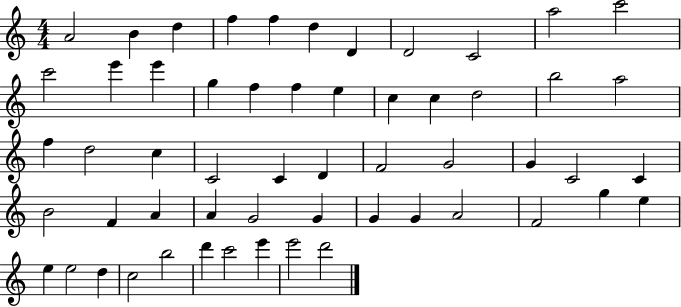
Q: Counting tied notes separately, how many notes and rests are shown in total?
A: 56